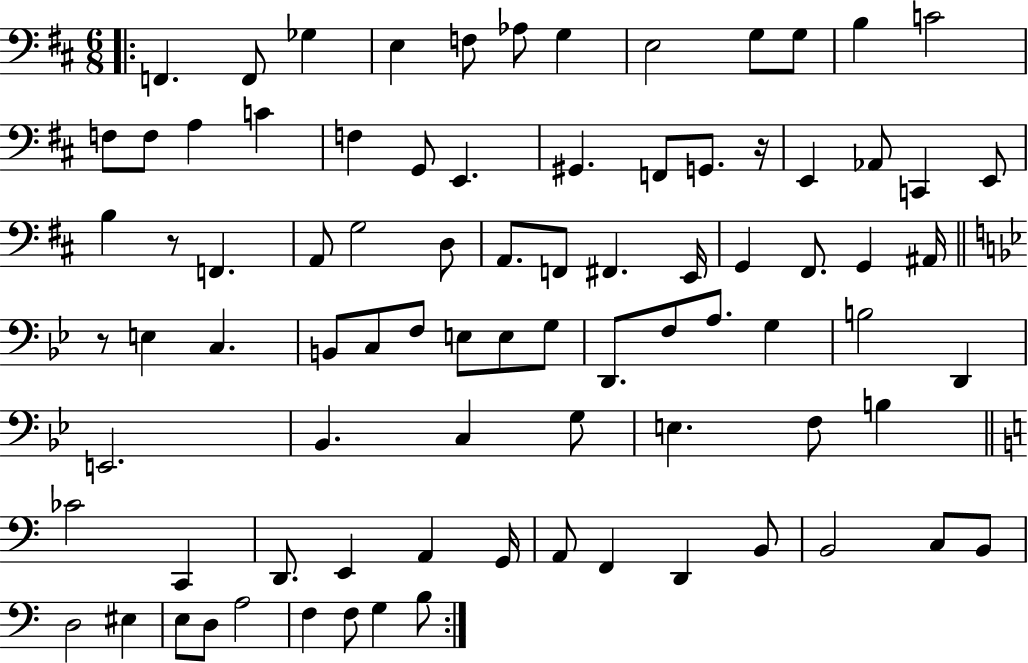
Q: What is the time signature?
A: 6/8